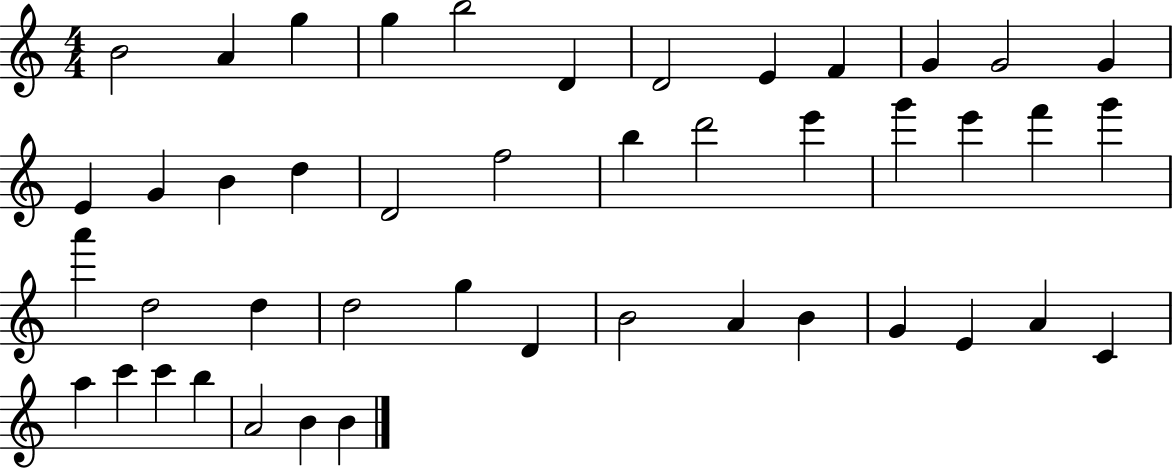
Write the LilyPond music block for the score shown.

{
  \clef treble
  \numericTimeSignature
  \time 4/4
  \key c \major
  b'2 a'4 g''4 | g''4 b''2 d'4 | d'2 e'4 f'4 | g'4 g'2 g'4 | \break e'4 g'4 b'4 d''4 | d'2 f''2 | b''4 d'''2 e'''4 | g'''4 e'''4 f'''4 g'''4 | \break a'''4 d''2 d''4 | d''2 g''4 d'4 | b'2 a'4 b'4 | g'4 e'4 a'4 c'4 | \break a''4 c'''4 c'''4 b''4 | a'2 b'4 b'4 | \bar "|."
}